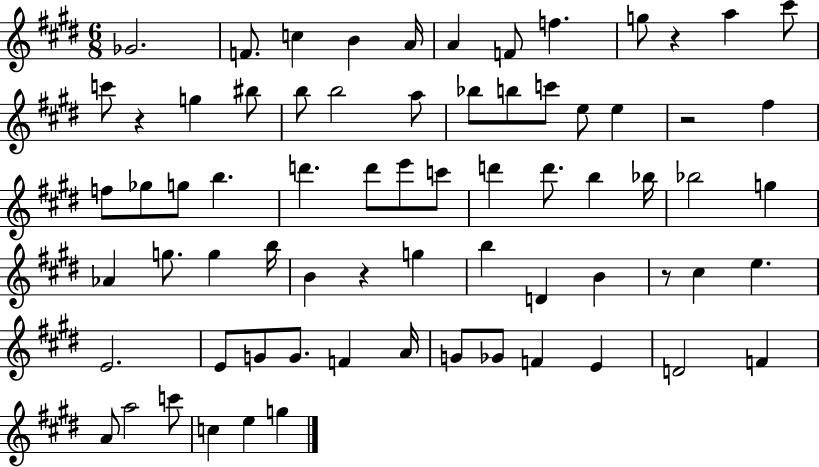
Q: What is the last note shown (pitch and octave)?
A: G5